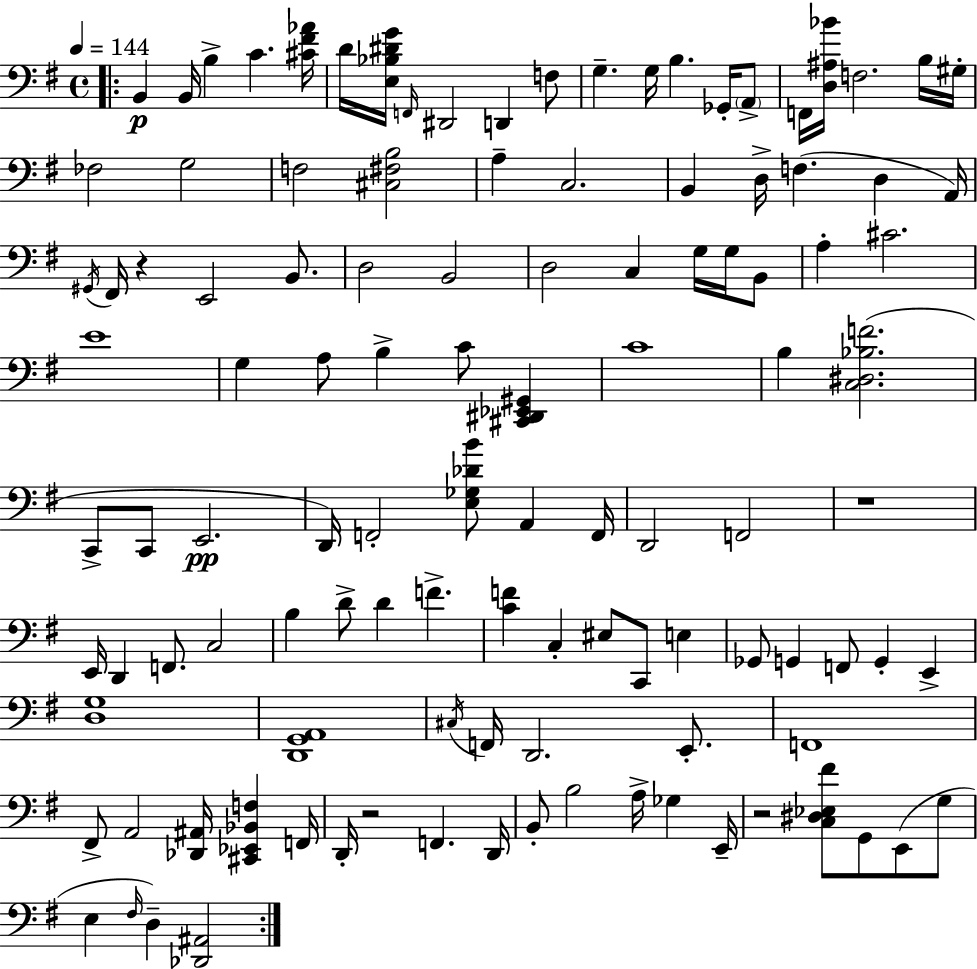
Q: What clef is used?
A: bass